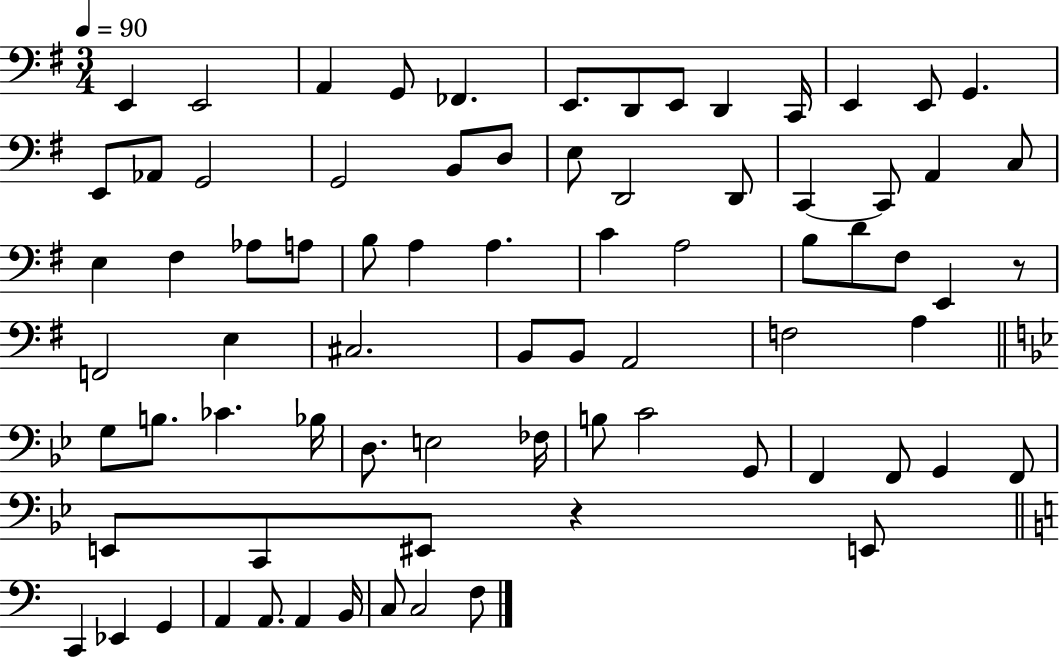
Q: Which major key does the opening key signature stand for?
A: G major